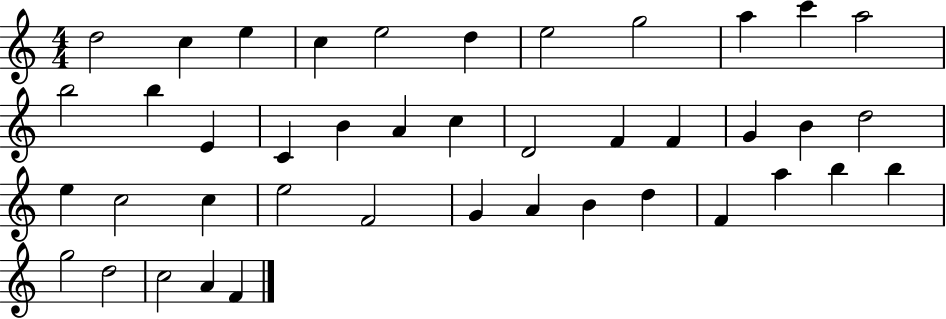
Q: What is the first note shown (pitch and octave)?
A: D5